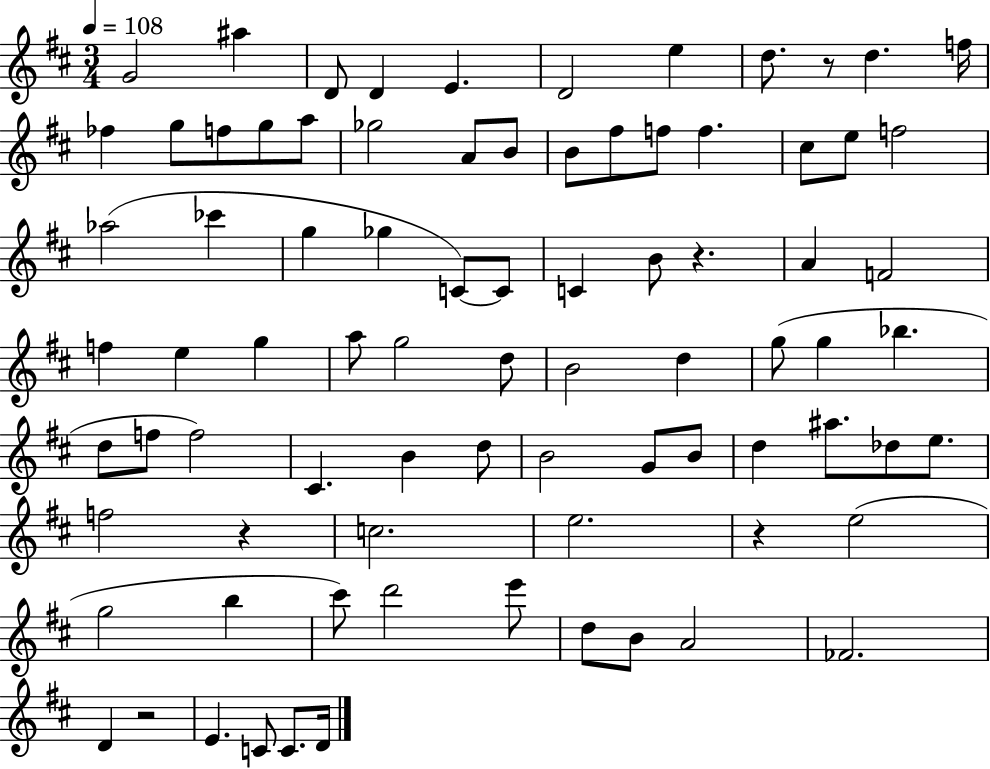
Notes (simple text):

G4/h A#5/q D4/e D4/q E4/q. D4/h E5/q D5/e. R/e D5/q. F5/s Fb5/q G5/e F5/e G5/e A5/e Gb5/h A4/e B4/e B4/e F#5/e F5/e F5/q. C#5/e E5/e F5/h Ab5/h Cb6/q G5/q Gb5/q C4/e C4/e C4/q B4/e R/q. A4/q F4/h F5/q E5/q G5/q A5/e G5/h D5/e B4/h D5/q G5/e G5/q Bb5/q. D5/e F5/e F5/h C#4/q. B4/q D5/e B4/h G4/e B4/e D5/q A#5/e. Db5/e E5/e. F5/h R/q C5/h. E5/h. R/q E5/h G5/h B5/q C#6/e D6/h E6/e D5/e B4/e A4/h Fb4/h. D4/q R/h E4/q. C4/e C4/e. D4/s